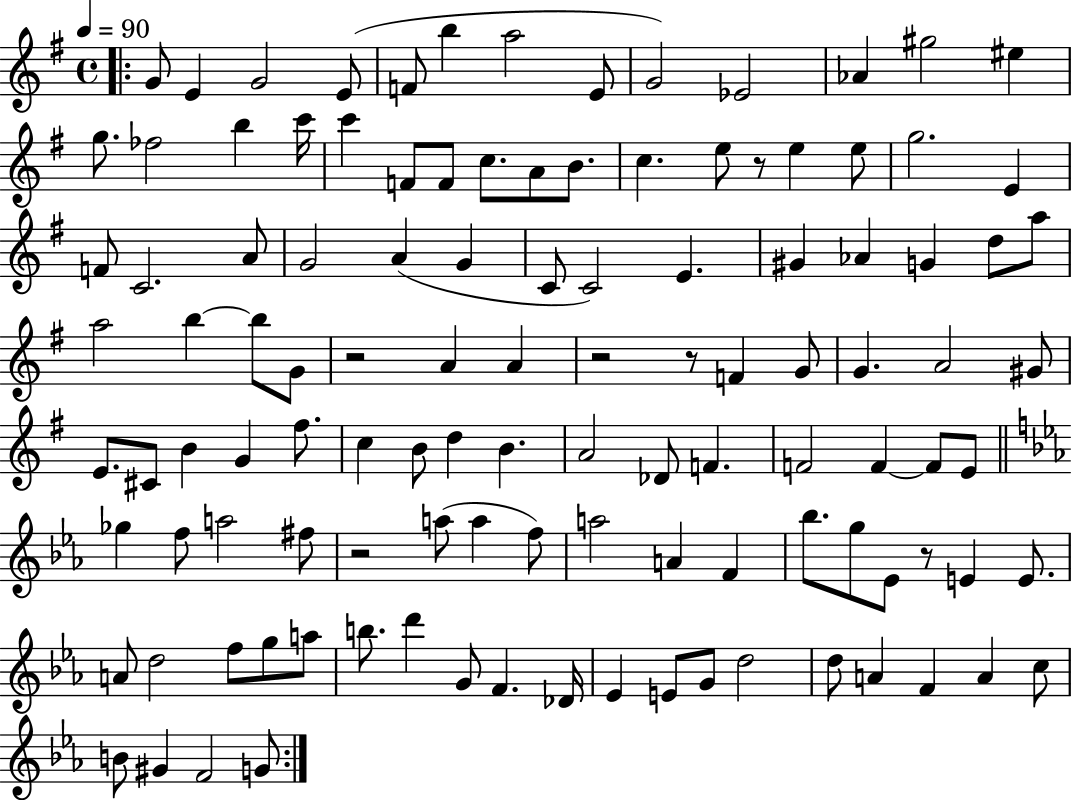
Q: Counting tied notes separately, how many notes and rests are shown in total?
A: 114